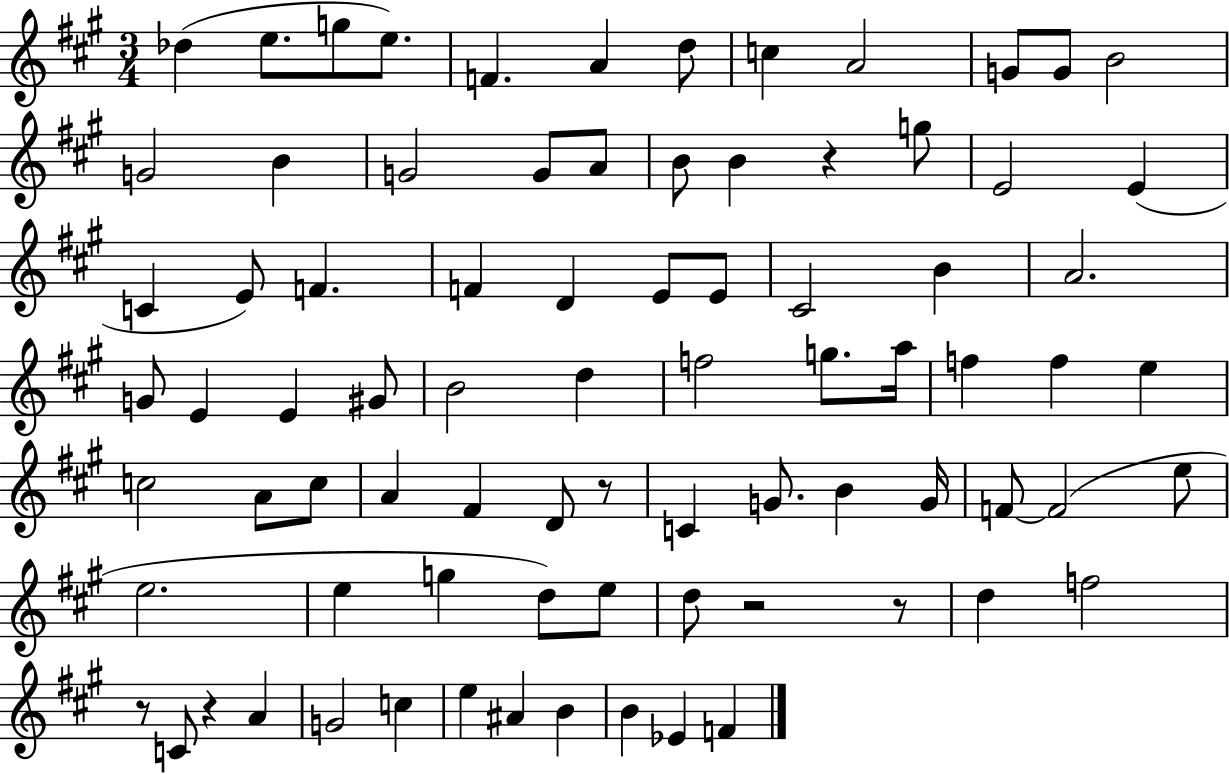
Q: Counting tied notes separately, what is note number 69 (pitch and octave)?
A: C5